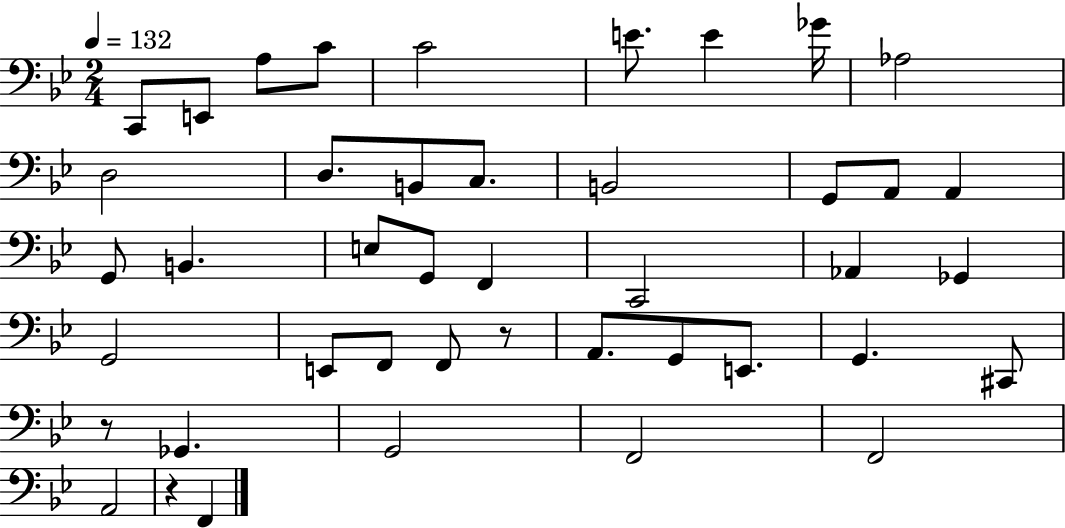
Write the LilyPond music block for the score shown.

{
  \clef bass
  \numericTimeSignature
  \time 2/4
  \key bes \major
  \tempo 4 = 132
  c,8 e,8 a8 c'8 | c'2 | e'8. e'4 ges'16 | aes2 | \break d2 | d8. b,8 c8. | b,2 | g,8 a,8 a,4 | \break g,8 b,4. | e8 g,8 f,4 | c,2 | aes,4 ges,4 | \break g,2 | e,8 f,8 f,8 r8 | a,8. g,8 e,8. | g,4. cis,8 | \break r8 ges,4. | g,2 | f,2 | f,2 | \break a,2 | r4 f,4 | \bar "|."
}